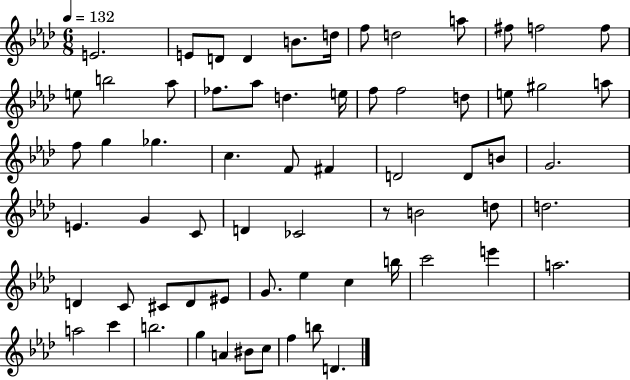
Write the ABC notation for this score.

X:1
T:
M:6/8
L:1/8
Q:1/4=132
K:Ab
=E6 | =E =D =D2 =B3/2 =d/2 | f =d4 =a | ^f =f4 =f |
=e =b4 a | _f3/2 a =d3 =e/2 | f f4 =d | =e ^g4 =a |
f g2 _g3 | c3 F ^F2 | =D4 =D =B | G6 |
=E3 G2 C | =D2 _C4 | z =B4 =d | =d6 |
=D2 C ^C =D ^E | G3/2 e2 c2 =b/2 | c'4 =e'2 | =a6 |
=a4 c'2 | =b6 | g2 =A2 ^B c | f2 =b =D3 |]